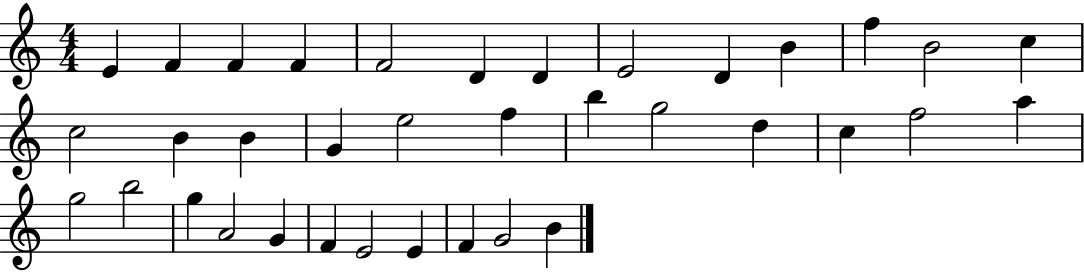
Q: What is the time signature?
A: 4/4